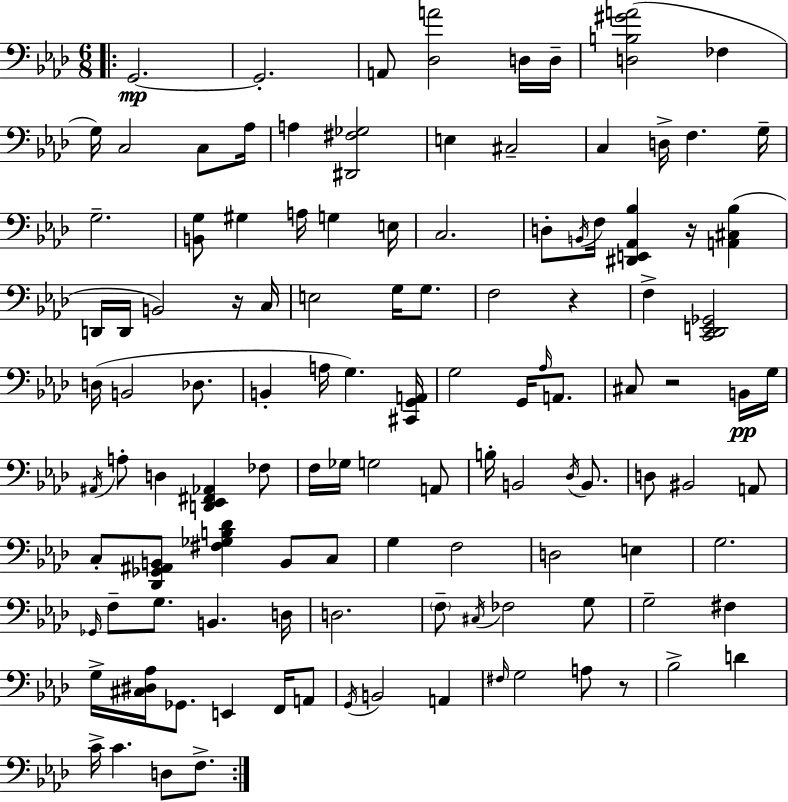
G2/h. G2/h. A2/e [Db3,A4]/h D3/s D3/s [D3,B3,G#4,A4]/h Fb3/q G3/s C3/h C3/e Ab3/s A3/q [D#2,F#3,Gb3]/h E3/q C#3/h C3/q D3/s F3/q. G3/s G3/h. [B2,G3]/e G#3/q A3/s G3/q E3/s C3/h. D3/e {B2/s} F3/s [D#2,E2,Ab2,Bb3]/q R/s [A2,C#3,Bb3]/q D2/s D2/s B2/h R/s C3/s E3/h G3/s G3/e. F3/h R/q F3/q [C2,Db2,E2,Gb2]/h D3/s B2/h Db3/e. B2/q A3/s G3/q. [C#2,G2,A2]/s G3/h G2/s {Ab3/s} A2/e. C#3/e R/h B2/s G3/s {A#2/s} A3/e D3/q [D2,Eb2,F#2,Ab2]/q Fb3/e F3/s Gb3/s G3/h A2/e B3/s B2/h {Db3/s} B2/e. D3/e B#2/h A2/e C3/e [Db2,Gb2,A#2,B2]/e [F#3,Gb3,B3,Db4]/q B2/e C3/e G3/q F3/h D3/h E3/q G3/h. {Gb2/s} F3/e G3/e. B2/q. D3/s D3/h. F3/e {C#3/s} Fb3/h G3/e G3/h F#3/q G3/s [C#3,D#3,Ab3]/s Gb2/e. E2/q F2/s A2/e {G2/s} B2/h A2/q {F#3/s} G3/h A3/e R/e Bb3/h D4/q C4/s C4/q. D3/e F3/e.